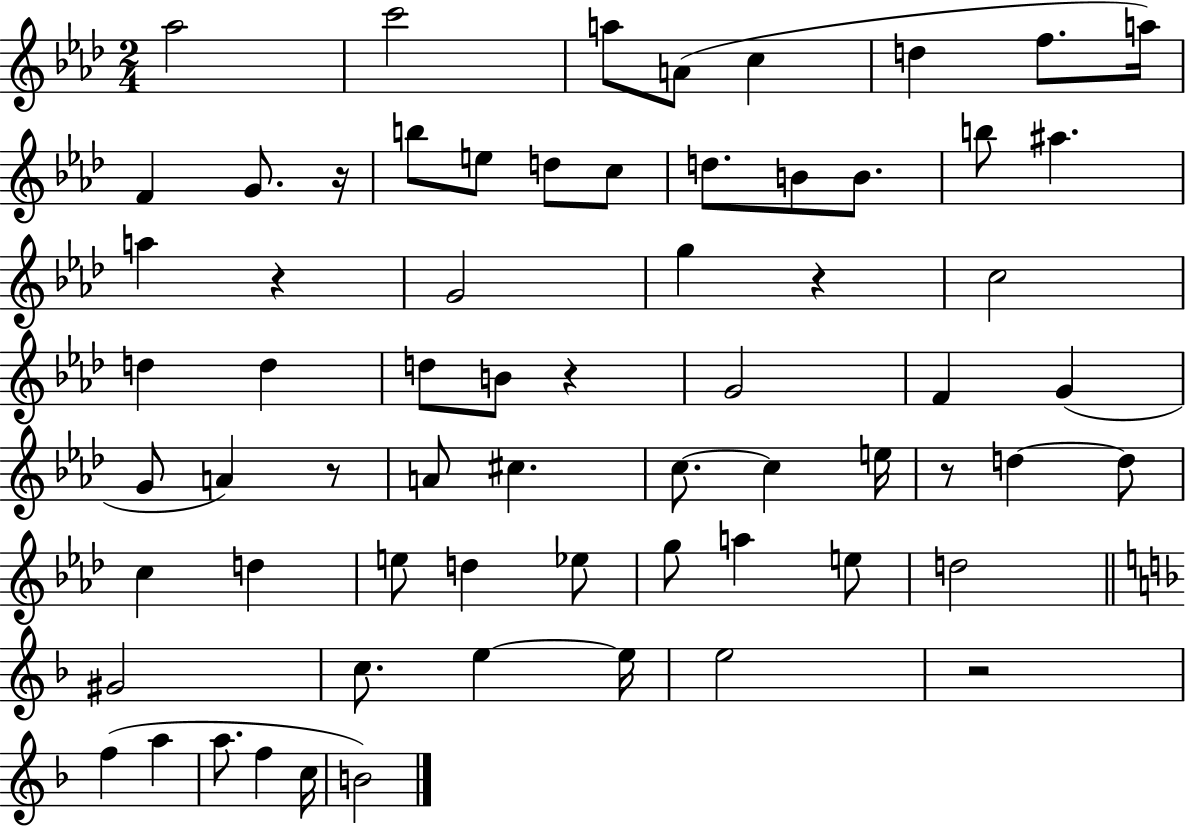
{
  \clef treble
  \numericTimeSignature
  \time 2/4
  \key aes \major
  aes''2 | c'''2 | a''8 a'8( c''4 | d''4 f''8. a''16) | \break f'4 g'8. r16 | b''8 e''8 d''8 c''8 | d''8. b'8 b'8. | b''8 ais''4. | \break a''4 r4 | g'2 | g''4 r4 | c''2 | \break d''4 d''4 | d''8 b'8 r4 | g'2 | f'4 g'4( | \break g'8 a'4) r8 | a'8 cis''4. | c''8.~ c''4 e''16 | r8 d''4~ d''8 | \break c''4 d''4 | e''8 d''4 ees''8 | g''8 a''4 e''8 | d''2 | \break \bar "||" \break \key f \major gis'2 | c''8. e''4~ e''16 | e''2 | r2 | \break f''4( a''4 | a''8. f''4 c''16 | b'2) | \bar "|."
}